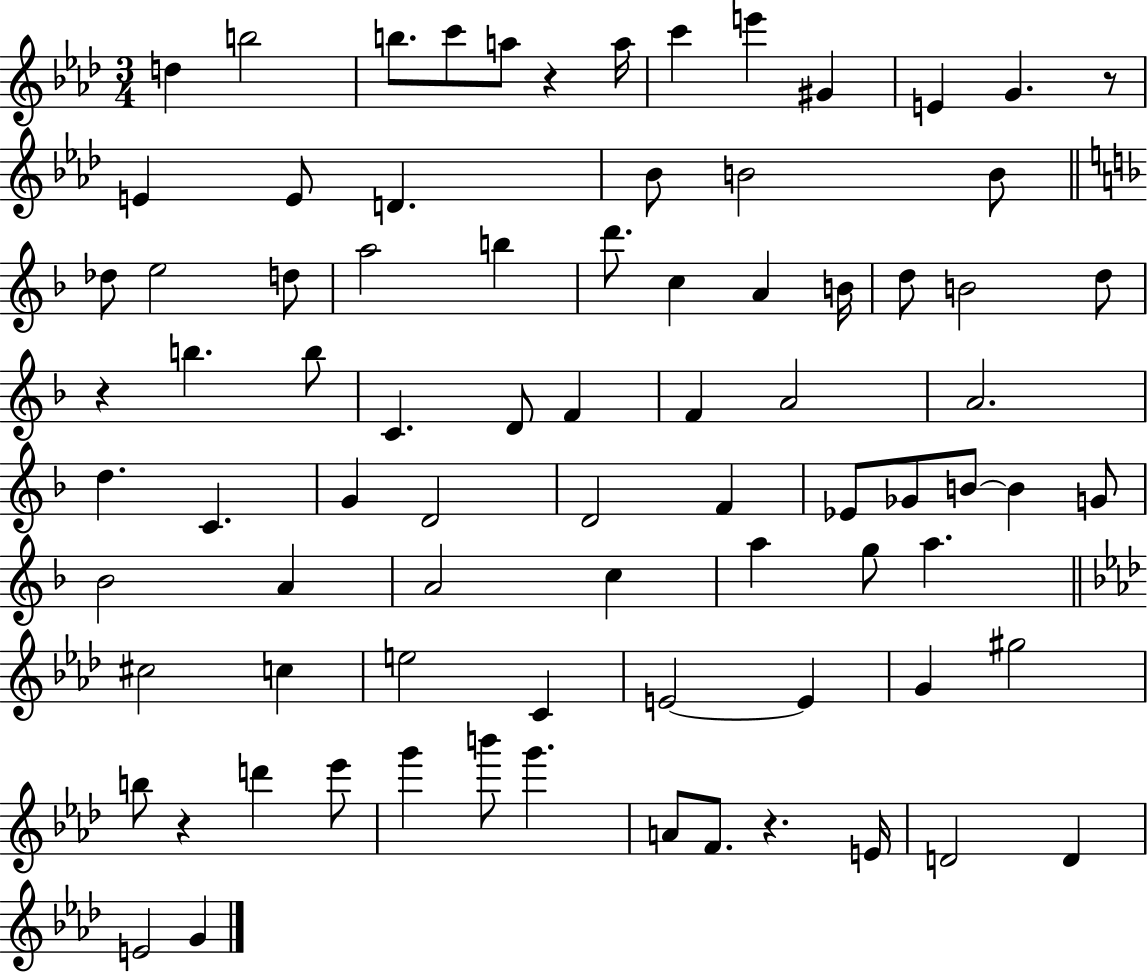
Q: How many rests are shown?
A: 5